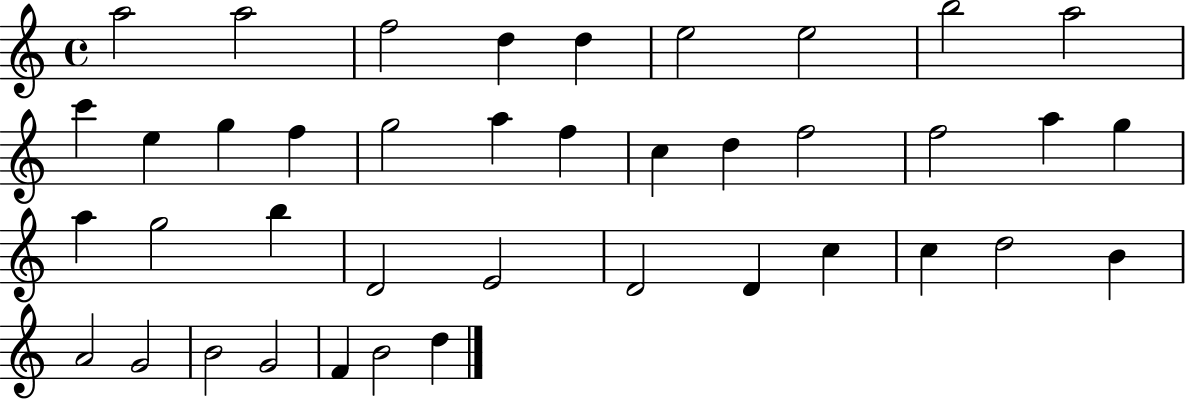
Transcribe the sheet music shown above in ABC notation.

X:1
T:
M:C
L:1/8
K:C
a4 a4 | f4 d2 d2 | e4 e4 | b4 a4 |
c'2 e2 g2 f2 | g4 a2 f2 | c2 d2 f4 | f4 a2 g2 |
a2 g4 b2 | D4 E4 | D4 D2 c2 | c2 d4 B2 |
A4 G4 | B4 G4 | F2 B4 d2 |]